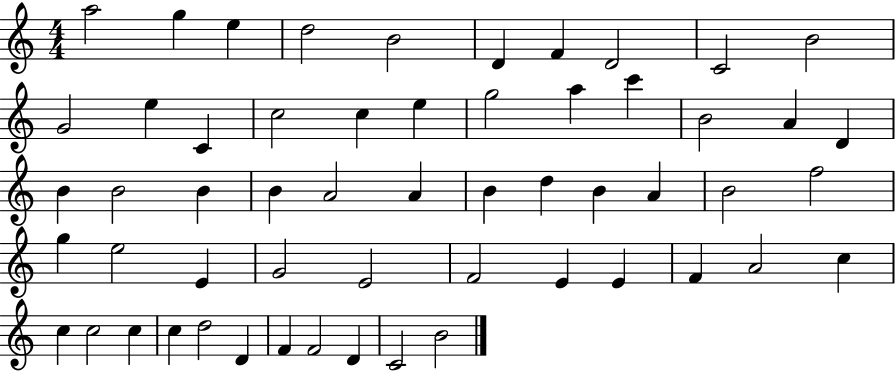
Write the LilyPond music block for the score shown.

{
  \clef treble
  \numericTimeSignature
  \time 4/4
  \key c \major
  a''2 g''4 e''4 | d''2 b'2 | d'4 f'4 d'2 | c'2 b'2 | \break g'2 e''4 c'4 | c''2 c''4 e''4 | g''2 a''4 c'''4 | b'2 a'4 d'4 | \break b'4 b'2 b'4 | b'4 a'2 a'4 | b'4 d''4 b'4 a'4 | b'2 f''2 | \break g''4 e''2 e'4 | g'2 e'2 | f'2 e'4 e'4 | f'4 a'2 c''4 | \break c''4 c''2 c''4 | c''4 d''2 d'4 | f'4 f'2 d'4 | c'2 b'2 | \break \bar "|."
}